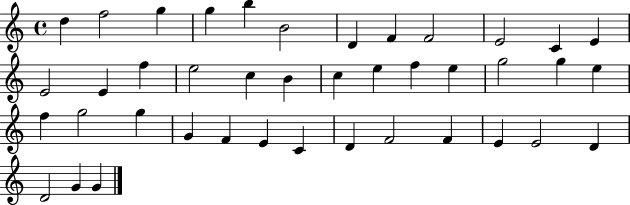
{
  \clef treble
  \time 4/4
  \defaultTimeSignature
  \key c \major
  d''4 f''2 g''4 | g''4 b''4 b'2 | d'4 f'4 f'2 | e'2 c'4 e'4 | \break e'2 e'4 f''4 | e''2 c''4 b'4 | c''4 e''4 f''4 e''4 | g''2 g''4 e''4 | \break f''4 g''2 g''4 | g'4 f'4 e'4 c'4 | d'4 f'2 f'4 | e'4 e'2 d'4 | \break d'2 g'4 g'4 | \bar "|."
}